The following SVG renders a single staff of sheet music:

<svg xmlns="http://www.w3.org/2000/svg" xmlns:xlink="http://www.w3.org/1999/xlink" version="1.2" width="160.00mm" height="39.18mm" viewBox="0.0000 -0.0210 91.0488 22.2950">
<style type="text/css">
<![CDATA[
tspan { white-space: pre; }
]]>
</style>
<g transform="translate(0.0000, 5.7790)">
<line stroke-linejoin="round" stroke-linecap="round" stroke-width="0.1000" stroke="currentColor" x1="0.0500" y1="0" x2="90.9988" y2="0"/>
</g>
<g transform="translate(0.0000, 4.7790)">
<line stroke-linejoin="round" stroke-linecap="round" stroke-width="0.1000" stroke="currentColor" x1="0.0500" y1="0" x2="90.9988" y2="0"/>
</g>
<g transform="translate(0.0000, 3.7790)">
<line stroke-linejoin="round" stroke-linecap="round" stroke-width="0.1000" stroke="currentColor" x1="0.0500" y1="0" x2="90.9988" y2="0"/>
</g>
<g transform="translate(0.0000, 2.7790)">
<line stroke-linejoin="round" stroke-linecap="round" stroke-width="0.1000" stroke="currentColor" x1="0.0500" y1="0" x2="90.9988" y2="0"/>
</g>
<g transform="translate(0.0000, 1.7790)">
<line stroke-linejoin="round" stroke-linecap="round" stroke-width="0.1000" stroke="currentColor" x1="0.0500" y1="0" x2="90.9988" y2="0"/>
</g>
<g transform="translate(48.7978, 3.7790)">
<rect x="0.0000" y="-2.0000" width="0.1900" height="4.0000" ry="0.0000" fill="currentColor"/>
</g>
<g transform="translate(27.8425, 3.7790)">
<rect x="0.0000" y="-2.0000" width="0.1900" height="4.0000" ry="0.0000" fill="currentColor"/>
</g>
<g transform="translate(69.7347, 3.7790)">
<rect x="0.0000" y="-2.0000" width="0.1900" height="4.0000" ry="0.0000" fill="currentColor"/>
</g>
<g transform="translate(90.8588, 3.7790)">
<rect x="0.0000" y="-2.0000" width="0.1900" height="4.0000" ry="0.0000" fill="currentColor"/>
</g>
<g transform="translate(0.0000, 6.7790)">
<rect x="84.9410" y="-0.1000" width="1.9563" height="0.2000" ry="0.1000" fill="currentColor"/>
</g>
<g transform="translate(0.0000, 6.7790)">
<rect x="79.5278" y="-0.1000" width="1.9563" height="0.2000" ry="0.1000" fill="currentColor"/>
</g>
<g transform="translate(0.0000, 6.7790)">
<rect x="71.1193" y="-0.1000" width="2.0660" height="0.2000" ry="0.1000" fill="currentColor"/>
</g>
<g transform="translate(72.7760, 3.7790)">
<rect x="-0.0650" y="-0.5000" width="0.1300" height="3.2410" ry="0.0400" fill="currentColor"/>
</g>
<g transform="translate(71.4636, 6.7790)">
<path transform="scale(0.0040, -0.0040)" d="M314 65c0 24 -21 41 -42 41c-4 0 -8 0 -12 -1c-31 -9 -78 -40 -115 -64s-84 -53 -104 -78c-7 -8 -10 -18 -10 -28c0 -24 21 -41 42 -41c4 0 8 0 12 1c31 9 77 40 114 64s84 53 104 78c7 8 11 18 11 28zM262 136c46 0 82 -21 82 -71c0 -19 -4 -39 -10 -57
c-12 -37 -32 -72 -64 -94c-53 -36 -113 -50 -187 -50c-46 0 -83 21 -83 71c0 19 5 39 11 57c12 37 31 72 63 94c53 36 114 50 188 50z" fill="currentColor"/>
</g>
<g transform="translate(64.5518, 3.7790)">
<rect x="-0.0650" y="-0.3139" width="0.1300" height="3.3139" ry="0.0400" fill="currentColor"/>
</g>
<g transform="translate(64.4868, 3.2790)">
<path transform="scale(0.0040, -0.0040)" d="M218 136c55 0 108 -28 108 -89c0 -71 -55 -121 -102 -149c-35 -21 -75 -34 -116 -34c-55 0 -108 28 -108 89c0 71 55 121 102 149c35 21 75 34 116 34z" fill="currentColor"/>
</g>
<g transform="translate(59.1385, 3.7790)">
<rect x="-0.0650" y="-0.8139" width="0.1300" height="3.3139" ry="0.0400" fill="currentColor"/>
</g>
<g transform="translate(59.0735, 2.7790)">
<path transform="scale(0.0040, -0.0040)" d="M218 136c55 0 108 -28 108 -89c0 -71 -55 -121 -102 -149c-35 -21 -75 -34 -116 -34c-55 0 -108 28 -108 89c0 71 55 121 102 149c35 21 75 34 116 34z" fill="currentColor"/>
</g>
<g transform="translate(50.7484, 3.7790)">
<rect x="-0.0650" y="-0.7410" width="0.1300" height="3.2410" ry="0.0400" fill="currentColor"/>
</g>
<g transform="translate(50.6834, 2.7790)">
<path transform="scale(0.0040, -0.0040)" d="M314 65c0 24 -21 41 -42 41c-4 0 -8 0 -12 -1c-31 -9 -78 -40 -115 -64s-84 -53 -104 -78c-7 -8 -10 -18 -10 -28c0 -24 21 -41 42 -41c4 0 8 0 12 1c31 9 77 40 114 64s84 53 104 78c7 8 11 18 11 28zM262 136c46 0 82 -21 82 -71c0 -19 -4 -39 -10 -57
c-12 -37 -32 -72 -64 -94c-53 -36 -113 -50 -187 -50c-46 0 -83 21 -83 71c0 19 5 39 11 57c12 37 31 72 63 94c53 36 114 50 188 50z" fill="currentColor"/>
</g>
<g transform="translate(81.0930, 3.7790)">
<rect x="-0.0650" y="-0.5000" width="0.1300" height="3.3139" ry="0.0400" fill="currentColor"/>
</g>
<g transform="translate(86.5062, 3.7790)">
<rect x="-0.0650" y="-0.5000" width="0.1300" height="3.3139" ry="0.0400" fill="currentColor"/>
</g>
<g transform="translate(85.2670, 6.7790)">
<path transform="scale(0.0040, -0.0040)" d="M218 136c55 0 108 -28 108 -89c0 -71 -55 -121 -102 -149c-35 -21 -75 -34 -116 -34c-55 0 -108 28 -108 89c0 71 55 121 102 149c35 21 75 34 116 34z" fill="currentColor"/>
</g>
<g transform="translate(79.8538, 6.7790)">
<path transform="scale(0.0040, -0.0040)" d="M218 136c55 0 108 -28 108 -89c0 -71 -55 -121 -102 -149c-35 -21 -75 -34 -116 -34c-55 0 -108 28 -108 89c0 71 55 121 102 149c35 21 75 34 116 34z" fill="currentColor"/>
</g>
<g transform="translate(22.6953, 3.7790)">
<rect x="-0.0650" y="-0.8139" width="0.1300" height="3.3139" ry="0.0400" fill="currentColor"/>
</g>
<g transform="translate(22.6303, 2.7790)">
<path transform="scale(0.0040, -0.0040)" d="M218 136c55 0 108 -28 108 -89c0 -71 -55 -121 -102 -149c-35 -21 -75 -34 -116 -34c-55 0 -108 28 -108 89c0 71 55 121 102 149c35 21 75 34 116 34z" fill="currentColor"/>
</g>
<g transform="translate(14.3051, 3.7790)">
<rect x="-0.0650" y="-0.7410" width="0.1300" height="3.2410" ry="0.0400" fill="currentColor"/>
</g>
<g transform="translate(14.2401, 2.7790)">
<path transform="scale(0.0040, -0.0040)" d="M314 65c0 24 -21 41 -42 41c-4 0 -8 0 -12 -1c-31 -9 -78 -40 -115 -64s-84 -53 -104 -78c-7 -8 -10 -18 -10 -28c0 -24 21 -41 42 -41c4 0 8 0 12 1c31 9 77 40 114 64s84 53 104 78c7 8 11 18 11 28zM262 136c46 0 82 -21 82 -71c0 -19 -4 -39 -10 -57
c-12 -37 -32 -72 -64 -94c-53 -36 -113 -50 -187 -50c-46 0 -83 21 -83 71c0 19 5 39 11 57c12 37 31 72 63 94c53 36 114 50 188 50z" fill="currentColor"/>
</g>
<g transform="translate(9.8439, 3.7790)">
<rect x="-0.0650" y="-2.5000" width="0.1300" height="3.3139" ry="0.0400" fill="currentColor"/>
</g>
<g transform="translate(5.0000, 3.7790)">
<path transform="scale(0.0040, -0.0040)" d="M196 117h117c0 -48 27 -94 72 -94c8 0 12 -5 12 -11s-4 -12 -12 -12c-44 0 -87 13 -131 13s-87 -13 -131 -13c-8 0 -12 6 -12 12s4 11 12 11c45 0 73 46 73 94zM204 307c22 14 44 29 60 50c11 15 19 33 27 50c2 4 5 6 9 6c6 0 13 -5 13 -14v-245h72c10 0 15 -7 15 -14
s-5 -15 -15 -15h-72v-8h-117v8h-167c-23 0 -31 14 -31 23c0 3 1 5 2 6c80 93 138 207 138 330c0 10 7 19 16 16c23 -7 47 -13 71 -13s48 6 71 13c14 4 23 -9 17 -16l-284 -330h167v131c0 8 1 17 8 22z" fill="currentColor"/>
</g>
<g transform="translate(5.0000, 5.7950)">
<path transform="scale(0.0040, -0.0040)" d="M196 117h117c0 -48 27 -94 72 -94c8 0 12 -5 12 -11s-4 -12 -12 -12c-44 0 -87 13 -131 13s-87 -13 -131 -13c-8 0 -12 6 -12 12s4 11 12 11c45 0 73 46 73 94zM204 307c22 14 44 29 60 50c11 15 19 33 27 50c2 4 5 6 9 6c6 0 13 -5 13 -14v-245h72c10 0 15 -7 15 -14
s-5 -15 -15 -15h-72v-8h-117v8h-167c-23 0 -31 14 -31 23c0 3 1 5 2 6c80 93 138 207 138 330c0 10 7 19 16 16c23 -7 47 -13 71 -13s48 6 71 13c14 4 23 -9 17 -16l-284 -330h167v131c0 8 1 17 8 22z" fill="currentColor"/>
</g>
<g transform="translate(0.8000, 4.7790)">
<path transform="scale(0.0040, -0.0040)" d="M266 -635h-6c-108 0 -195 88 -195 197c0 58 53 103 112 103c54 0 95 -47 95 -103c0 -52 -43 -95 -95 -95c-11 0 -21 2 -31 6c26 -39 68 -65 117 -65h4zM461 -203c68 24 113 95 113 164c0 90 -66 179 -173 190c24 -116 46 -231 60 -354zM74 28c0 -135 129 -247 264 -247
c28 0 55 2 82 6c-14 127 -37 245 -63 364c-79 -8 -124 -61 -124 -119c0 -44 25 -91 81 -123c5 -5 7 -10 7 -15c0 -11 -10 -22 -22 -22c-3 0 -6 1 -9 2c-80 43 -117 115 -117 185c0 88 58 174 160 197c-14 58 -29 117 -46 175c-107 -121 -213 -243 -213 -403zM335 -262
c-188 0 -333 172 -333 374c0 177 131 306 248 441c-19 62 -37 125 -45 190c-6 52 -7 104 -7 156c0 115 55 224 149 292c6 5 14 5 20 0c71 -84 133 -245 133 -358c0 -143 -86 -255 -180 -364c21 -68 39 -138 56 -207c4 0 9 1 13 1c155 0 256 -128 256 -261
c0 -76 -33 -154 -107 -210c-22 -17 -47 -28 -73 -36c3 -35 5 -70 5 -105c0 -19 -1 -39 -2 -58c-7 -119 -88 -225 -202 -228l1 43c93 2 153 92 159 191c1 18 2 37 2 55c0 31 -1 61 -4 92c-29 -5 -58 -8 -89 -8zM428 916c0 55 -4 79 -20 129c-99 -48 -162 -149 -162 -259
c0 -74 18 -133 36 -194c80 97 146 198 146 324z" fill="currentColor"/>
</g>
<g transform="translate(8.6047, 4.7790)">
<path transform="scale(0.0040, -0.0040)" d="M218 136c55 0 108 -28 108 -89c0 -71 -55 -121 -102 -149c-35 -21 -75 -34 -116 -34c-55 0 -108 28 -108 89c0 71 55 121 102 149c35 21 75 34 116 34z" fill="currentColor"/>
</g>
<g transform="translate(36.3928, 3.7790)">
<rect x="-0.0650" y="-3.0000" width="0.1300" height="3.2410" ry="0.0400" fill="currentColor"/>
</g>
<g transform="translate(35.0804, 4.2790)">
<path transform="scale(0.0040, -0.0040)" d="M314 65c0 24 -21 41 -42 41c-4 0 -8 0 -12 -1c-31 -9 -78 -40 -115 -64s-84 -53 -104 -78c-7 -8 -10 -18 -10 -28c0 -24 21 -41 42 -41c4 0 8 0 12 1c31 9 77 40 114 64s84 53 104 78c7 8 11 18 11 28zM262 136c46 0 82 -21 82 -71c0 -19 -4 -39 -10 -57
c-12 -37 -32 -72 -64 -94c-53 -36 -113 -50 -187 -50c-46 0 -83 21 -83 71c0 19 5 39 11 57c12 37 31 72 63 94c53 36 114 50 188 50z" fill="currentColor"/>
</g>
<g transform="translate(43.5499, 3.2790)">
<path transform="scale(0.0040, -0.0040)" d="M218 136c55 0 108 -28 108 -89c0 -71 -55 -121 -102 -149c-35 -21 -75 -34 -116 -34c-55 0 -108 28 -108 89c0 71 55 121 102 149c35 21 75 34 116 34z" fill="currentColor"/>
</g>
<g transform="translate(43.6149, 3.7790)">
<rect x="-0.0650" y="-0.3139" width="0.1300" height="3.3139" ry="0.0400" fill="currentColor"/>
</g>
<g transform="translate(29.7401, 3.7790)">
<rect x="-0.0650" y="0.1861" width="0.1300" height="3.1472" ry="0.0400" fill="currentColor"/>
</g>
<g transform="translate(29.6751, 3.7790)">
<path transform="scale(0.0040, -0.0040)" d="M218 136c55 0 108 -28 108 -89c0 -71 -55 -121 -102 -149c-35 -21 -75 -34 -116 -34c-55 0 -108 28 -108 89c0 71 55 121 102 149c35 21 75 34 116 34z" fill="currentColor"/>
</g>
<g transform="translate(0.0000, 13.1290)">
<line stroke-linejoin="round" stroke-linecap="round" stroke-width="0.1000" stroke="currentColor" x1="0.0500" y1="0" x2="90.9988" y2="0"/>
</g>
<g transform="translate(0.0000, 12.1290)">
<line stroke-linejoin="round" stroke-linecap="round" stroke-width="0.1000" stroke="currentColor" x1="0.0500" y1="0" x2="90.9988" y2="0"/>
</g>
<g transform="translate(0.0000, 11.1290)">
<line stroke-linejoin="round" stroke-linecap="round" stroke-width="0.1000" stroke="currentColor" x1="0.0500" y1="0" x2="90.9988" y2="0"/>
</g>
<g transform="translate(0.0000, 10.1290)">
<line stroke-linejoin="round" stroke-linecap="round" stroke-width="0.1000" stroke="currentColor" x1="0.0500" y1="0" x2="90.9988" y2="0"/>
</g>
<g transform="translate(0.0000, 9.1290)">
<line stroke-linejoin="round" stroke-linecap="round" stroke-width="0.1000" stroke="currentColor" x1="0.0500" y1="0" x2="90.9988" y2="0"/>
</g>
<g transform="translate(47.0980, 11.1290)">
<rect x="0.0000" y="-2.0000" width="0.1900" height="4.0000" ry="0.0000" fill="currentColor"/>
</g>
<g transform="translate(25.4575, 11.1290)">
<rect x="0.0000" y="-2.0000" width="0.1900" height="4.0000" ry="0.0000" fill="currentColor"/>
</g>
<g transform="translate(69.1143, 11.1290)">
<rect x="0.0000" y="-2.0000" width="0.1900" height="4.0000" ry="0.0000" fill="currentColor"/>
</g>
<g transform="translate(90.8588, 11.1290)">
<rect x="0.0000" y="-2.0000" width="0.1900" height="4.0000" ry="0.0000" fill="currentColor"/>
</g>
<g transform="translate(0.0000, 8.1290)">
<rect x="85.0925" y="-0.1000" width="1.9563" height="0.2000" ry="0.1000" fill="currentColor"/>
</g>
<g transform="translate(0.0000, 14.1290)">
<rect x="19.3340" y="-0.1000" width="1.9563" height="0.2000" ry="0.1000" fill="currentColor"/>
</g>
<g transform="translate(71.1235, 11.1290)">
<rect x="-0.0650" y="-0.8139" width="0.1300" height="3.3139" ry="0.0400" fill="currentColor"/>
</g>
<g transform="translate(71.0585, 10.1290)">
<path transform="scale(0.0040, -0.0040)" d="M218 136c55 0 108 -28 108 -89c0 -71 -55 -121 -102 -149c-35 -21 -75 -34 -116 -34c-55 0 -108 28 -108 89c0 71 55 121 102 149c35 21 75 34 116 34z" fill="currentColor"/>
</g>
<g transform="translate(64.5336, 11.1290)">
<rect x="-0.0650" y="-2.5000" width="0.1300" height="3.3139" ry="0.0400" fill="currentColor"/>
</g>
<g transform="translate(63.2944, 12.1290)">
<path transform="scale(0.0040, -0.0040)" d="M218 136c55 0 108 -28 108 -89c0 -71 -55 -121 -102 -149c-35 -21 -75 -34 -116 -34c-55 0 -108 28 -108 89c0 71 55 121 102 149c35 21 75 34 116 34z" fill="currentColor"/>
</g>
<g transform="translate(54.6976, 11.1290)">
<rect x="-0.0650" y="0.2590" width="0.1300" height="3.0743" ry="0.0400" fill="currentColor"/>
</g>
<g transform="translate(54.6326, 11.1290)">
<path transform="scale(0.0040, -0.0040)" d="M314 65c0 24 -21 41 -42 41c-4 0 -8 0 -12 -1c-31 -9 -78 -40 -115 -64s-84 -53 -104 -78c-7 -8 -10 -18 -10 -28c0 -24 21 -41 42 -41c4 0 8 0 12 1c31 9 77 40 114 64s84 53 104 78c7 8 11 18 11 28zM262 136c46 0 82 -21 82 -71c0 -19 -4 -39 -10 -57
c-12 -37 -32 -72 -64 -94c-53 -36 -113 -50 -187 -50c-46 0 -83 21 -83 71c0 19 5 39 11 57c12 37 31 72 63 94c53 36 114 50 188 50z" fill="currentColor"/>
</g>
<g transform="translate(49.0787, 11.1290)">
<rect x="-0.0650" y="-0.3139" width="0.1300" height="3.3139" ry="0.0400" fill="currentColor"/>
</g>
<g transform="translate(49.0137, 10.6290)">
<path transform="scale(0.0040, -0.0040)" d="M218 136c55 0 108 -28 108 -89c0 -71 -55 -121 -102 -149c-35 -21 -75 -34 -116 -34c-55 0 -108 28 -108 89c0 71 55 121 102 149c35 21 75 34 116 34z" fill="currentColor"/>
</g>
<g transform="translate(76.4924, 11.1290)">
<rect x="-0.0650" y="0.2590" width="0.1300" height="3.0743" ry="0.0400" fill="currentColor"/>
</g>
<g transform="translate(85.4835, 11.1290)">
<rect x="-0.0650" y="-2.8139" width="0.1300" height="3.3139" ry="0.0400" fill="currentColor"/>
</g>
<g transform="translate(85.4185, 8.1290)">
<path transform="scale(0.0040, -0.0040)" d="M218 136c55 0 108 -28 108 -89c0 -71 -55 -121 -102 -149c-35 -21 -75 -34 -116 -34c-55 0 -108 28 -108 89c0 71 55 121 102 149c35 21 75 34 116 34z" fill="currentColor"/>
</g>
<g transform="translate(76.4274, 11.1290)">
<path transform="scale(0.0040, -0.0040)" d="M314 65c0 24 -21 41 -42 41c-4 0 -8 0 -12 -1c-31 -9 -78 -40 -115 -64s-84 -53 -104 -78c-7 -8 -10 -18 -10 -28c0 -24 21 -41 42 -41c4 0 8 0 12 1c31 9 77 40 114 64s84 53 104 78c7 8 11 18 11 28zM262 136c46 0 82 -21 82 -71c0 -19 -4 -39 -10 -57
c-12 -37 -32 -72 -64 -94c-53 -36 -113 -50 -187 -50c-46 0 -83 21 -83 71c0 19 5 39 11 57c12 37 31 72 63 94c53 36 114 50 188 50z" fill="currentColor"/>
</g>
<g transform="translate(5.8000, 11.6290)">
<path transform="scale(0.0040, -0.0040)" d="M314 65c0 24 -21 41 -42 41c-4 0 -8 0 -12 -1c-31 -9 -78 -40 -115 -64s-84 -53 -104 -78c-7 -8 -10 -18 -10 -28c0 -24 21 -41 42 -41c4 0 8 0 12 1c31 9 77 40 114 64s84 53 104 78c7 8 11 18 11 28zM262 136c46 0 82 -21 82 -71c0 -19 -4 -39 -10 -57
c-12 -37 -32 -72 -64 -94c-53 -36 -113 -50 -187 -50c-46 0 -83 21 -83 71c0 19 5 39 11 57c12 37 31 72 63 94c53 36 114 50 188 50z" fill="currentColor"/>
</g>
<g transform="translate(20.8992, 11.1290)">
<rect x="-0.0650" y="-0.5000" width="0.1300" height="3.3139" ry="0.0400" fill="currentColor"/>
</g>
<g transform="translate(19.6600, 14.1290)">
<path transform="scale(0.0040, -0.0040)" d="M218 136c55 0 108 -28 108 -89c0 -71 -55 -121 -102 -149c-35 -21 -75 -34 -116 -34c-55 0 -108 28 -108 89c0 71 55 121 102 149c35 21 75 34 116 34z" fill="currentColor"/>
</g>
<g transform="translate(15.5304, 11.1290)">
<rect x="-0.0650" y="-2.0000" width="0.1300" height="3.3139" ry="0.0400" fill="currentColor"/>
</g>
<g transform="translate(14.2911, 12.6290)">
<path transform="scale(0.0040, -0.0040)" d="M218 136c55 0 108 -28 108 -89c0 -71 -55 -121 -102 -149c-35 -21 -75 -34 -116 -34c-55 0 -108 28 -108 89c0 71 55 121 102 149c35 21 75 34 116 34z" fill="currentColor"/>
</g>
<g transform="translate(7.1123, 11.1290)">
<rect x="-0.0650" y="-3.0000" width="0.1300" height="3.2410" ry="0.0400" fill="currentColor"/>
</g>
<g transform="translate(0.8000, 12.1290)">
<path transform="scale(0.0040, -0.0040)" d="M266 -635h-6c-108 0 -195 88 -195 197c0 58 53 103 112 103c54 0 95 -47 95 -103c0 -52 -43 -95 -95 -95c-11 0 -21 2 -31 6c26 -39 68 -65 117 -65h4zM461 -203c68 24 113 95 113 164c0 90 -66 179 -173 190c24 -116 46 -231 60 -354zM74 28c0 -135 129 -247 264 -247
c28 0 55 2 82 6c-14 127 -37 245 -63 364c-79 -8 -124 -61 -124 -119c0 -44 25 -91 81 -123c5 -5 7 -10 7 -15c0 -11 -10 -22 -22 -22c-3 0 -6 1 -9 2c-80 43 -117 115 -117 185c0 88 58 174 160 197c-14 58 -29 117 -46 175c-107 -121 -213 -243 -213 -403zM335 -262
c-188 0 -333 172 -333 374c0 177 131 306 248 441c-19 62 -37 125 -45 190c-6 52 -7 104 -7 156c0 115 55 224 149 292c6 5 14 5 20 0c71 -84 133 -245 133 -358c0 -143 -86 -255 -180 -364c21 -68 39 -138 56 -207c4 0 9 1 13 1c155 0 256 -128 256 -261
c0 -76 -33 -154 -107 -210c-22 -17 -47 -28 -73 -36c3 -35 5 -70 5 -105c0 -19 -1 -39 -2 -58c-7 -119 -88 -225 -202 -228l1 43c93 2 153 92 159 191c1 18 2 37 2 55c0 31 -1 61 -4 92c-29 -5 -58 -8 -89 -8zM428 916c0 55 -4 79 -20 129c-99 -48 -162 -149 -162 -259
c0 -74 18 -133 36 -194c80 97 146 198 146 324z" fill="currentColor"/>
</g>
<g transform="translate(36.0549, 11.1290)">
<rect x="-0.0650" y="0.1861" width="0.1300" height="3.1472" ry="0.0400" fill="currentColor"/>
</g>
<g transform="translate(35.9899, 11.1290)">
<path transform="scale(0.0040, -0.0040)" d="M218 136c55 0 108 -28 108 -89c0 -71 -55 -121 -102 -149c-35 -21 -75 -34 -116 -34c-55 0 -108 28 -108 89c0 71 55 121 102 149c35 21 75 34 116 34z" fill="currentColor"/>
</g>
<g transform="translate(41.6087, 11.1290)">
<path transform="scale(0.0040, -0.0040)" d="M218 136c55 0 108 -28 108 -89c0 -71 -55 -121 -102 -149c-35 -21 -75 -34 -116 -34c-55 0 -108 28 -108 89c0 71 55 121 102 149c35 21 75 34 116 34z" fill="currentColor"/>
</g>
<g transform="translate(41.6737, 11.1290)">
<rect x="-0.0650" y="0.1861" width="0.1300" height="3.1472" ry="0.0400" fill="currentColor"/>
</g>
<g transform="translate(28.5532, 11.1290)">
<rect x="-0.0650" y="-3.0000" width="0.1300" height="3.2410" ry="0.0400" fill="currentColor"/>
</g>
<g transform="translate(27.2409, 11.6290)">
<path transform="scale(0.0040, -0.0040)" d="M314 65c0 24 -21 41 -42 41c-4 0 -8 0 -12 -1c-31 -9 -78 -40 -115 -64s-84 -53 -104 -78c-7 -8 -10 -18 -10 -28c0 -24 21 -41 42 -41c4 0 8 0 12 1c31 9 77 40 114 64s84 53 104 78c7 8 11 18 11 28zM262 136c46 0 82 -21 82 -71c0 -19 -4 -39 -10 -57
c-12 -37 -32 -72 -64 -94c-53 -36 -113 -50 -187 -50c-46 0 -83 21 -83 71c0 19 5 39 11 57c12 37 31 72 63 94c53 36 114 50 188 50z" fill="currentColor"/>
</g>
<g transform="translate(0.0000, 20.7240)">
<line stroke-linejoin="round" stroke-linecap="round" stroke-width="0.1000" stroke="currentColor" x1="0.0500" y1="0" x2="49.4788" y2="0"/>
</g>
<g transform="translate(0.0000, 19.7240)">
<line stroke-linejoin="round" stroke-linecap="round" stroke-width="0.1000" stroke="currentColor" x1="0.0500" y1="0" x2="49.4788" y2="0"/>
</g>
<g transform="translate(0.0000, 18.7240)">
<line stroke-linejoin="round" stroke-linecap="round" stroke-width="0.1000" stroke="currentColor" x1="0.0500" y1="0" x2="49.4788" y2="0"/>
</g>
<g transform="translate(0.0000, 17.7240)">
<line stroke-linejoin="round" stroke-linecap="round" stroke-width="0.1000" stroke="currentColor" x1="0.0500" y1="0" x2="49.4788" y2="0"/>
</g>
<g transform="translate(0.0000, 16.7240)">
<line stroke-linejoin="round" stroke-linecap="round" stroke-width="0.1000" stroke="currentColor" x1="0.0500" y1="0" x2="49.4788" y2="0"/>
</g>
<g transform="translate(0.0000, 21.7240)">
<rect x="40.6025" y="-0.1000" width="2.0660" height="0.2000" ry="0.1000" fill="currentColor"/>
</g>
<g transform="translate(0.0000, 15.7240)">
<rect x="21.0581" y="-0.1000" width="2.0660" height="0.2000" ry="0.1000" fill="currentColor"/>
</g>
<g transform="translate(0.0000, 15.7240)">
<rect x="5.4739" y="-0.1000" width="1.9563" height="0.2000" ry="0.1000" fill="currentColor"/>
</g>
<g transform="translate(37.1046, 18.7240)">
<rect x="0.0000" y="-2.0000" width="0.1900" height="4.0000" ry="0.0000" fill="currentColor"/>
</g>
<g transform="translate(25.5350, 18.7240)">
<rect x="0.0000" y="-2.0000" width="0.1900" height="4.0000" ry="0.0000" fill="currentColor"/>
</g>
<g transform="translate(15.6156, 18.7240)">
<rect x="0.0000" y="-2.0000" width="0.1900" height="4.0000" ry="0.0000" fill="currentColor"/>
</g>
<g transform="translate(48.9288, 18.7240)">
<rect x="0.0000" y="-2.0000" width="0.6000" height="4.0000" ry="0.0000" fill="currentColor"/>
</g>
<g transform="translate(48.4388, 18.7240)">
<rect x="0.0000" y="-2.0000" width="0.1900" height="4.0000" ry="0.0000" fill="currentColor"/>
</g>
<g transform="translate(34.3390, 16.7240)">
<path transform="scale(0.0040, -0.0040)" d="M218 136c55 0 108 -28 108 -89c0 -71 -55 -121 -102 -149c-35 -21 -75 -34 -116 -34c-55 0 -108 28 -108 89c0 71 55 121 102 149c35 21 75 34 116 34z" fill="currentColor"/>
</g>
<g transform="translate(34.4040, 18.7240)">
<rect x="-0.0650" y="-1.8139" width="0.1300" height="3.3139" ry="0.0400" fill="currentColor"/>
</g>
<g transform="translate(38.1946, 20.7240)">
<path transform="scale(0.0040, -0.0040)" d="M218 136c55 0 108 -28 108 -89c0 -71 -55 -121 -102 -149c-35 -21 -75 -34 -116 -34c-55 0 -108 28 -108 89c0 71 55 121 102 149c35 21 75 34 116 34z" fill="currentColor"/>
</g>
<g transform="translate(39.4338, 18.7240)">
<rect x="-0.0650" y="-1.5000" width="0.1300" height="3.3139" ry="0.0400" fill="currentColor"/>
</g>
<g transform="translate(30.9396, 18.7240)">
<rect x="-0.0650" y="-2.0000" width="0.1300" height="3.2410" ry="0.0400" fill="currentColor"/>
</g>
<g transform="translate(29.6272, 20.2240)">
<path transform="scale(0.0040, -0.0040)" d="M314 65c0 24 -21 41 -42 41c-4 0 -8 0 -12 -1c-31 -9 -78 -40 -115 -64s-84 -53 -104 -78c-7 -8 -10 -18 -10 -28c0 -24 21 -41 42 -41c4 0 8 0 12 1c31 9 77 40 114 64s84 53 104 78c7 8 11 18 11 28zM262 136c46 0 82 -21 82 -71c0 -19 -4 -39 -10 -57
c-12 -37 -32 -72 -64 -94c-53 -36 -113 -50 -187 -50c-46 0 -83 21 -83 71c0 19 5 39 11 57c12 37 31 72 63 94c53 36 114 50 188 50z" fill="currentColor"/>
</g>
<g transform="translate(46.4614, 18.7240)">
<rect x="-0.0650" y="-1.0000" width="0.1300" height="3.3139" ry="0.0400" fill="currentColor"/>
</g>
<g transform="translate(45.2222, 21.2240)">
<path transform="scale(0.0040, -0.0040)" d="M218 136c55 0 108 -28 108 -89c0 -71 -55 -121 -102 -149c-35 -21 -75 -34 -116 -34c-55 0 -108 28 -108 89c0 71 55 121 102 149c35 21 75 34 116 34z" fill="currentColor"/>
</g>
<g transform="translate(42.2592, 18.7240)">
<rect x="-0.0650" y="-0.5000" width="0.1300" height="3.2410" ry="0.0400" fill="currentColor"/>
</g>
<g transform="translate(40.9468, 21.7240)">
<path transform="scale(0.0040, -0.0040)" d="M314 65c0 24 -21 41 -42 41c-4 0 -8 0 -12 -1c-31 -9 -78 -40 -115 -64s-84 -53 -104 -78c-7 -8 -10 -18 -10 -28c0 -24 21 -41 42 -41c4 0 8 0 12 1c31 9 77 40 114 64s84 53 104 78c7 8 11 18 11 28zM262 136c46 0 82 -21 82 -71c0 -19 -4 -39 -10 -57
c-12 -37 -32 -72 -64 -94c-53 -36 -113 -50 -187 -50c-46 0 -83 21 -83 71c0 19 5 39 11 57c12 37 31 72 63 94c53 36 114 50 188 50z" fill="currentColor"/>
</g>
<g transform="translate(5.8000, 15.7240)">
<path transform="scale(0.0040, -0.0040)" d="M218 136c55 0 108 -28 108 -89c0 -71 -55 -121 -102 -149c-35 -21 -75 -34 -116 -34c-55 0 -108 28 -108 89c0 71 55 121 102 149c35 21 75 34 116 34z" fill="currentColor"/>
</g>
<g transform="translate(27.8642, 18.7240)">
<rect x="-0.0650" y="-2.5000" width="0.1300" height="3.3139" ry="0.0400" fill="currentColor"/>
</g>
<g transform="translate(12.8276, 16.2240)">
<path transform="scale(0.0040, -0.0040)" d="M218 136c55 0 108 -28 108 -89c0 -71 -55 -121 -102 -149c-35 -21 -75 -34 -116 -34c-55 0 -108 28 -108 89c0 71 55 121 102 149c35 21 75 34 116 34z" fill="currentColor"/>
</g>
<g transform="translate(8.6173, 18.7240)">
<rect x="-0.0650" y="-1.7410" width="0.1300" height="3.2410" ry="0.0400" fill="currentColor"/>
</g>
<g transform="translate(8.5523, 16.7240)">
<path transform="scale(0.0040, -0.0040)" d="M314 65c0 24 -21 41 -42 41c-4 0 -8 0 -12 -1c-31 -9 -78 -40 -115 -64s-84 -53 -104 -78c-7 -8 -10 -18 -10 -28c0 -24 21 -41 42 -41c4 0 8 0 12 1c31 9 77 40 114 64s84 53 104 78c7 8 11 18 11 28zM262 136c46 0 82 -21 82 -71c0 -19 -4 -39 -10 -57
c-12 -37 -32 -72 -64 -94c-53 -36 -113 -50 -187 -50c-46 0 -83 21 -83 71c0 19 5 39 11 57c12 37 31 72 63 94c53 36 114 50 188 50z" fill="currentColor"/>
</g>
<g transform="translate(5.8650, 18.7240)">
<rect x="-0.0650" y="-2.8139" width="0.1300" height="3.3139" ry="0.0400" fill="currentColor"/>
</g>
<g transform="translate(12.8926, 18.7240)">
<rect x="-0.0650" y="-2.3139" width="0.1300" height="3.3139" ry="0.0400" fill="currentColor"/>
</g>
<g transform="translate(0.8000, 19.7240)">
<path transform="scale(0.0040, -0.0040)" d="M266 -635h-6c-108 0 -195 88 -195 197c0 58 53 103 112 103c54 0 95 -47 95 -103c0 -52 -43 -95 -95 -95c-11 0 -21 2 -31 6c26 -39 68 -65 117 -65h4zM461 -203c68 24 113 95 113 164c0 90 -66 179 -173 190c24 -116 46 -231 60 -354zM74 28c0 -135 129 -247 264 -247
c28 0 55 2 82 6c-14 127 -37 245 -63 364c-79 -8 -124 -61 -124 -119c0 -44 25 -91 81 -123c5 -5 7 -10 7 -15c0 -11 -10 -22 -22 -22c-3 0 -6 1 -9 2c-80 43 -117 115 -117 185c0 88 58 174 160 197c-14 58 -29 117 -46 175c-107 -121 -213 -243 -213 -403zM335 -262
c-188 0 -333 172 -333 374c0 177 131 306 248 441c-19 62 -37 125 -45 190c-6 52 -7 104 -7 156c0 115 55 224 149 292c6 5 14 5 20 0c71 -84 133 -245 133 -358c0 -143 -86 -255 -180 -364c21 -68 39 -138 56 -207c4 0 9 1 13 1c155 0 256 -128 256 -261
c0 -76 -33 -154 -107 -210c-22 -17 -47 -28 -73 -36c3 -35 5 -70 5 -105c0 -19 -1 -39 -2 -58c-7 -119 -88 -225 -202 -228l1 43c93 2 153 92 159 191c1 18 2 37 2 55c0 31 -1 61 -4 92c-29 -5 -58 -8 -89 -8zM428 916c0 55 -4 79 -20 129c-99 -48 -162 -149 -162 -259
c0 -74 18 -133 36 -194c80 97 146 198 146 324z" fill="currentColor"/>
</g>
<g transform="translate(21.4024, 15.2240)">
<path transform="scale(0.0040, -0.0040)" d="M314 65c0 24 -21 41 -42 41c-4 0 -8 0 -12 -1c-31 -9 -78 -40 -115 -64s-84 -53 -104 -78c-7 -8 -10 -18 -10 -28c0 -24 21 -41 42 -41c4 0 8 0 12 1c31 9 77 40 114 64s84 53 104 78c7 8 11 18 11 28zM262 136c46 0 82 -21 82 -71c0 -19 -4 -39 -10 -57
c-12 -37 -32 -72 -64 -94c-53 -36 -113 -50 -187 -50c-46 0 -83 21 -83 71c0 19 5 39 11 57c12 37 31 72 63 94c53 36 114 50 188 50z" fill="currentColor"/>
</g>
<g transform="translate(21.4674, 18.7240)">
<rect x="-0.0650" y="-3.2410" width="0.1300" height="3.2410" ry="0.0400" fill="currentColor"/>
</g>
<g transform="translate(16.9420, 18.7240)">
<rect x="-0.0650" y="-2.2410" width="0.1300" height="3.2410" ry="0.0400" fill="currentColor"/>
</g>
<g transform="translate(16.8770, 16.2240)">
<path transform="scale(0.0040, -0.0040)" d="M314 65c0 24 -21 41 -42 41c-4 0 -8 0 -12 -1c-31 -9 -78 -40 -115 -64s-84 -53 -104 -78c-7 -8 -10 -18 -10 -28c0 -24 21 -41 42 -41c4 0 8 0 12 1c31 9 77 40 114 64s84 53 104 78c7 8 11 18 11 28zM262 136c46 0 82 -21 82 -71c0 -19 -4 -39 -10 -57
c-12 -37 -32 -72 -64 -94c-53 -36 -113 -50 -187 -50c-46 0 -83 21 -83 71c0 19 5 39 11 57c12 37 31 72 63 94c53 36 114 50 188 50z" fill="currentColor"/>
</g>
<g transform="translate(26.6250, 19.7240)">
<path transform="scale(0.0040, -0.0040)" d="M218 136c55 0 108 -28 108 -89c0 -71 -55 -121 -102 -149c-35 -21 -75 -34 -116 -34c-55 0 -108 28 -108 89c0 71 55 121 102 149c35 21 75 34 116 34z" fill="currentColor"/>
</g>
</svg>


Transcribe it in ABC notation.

X:1
T:
M:4/4
L:1/8
K:C
G2 d4 d2 | B2 A4 c2 | d4 d2 c2 | C4 C2 C2 |
A4 F2 C2 | A4 B2 B2 | c2 B4 G2 | d2 B4 a2 |
a2 f4 g2 | g4 b4 | G2 F4 f2 | E2 C4 D2 |]